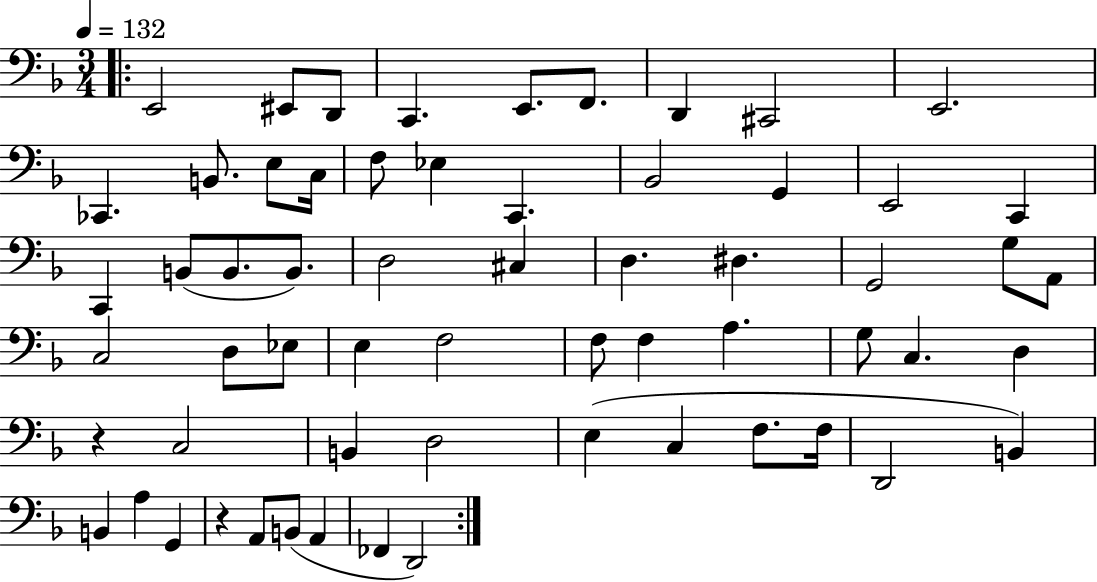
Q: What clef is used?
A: bass